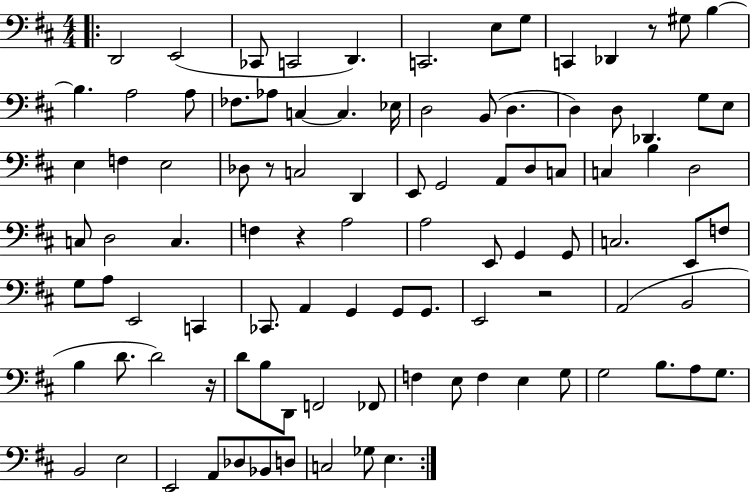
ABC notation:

X:1
T:
M:4/4
L:1/8
K:D clef=bass
|: D,,4 (E,,4 | _C,, =C,,4 D,,3) | =C,,6 E, G, | =C,,2 _D,,2 z ^G, B,2- |
B,3 A,4 A, | _F,3/2 _A, =C,2- =C,3 _E,/2 | D,4 (B,, D,3 | D,2) D, _D,,3 G, E, |
E,2 =F,2 E,4 | _D, z =C,4 =D,,2 | E,, G,,4 A,, D, =C, | =C,2 B,2 D,4 |
=C, D,4 =C,3 | =F,2 z2 A,4 | A,4 E,, G,,2 G,, | =C,6 E,, =F, |
G, A, E,,4 =C,,2 | _C,,3/2 A,,2 G,,2 G,, G,,3/2 | E,,4 z4 | (A,,4 B,,4 |
B,2 D3/2 D4) z/2 | D B, D,, =F,,4 _F,, | =F,2 E, =F,2 E,2 G, | G,4 B,3/2 A, G,3/2 |
B,,4 E,4 | E,,4 A,, _D, _B,, =D, | =C,4 _G, E,3 :|